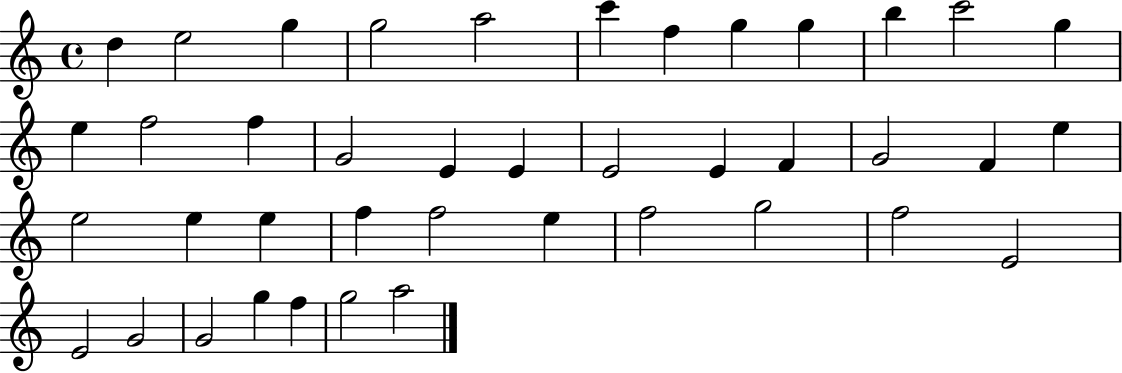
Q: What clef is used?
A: treble